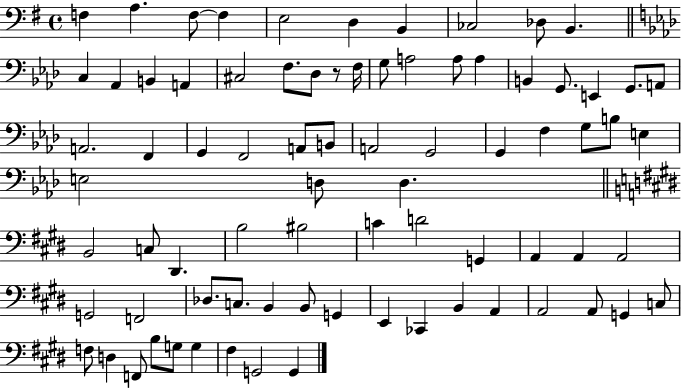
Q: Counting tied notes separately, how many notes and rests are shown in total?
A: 79